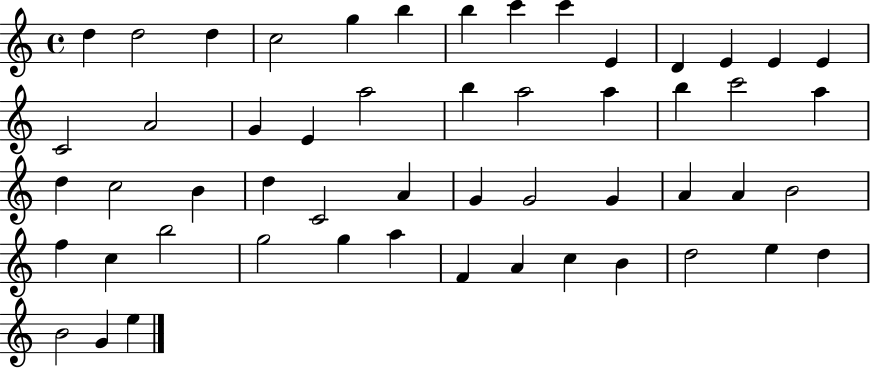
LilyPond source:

{
  \clef treble
  \time 4/4
  \defaultTimeSignature
  \key c \major
  d''4 d''2 d''4 | c''2 g''4 b''4 | b''4 c'''4 c'''4 e'4 | d'4 e'4 e'4 e'4 | \break c'2 a'2 | g'4 e'4 a''2 | b''4 a''2 a''4 | b''4 c'''2 a''4 | \break d''4 c''2 b'4 | d''4 c'2 a'4 | g'4 g'2 g'4 | a'4 a'4 b'2 | \break f''4 c''4 b''2 | g''2 g''4 a''4 | f'4 a'4 c''4 b'4 | d''2 e''4 d''4 | \break b'2 g'4 e''4 | \bar "|."
}